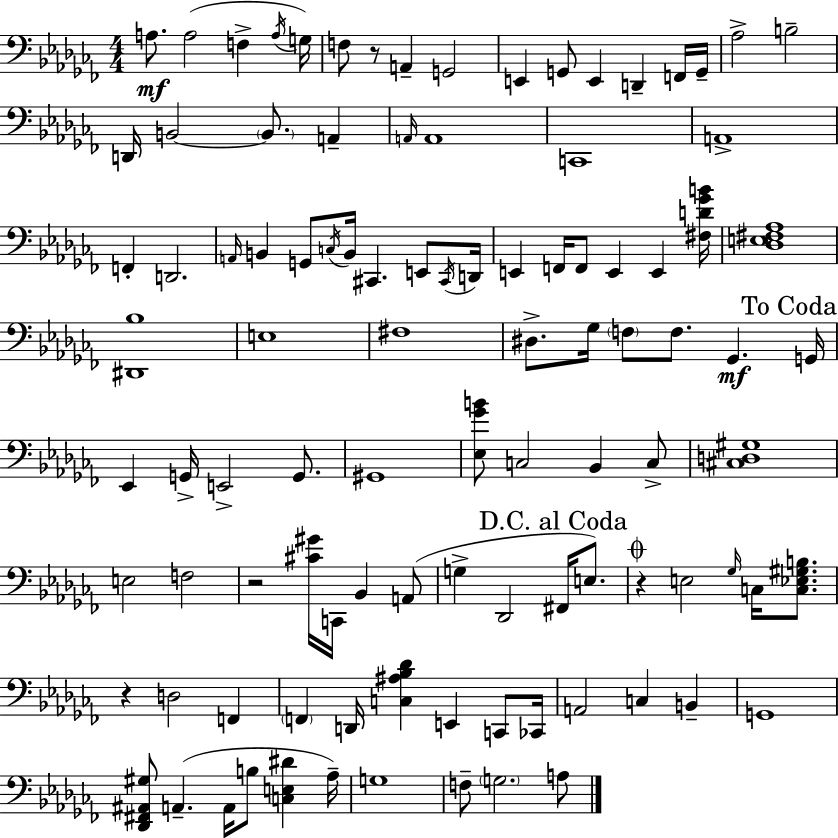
{
  \clef bass
  \numericTimeSignature
  \time 4/4
  \key aes \minor
  a8.\mf a2( f4-> \acciaccatura { a16 } g16) | f8 r8 a,4-- g,2 | e,4 g,8 e,4 d,4-- f,16 g,16-- | aes2-> b2-- | \break d,16 b,2~ \parenthesize b,8. a,4-- | \grace { a,16 } a,1 | c,1 | a,1-> | \break f,4-. d,2. | \grace { a,16 } b,4 g,8 \acciaccatura { c16 } b,16 cis,4. e,8 \acciaccatura { cis,16 } d,16 | e,4 f,16 f,8 e,4 e,4 <fis d' ges' b'>16 | <des e fis aes>1 | \break <dis, bes>1 | e1 | fis1 | dis8.-> ges16 \parenthesize f8 f8. ges,4.\mf g,16 | \break \once \override Score.RehearsalMark.break-visibility = #begin-of-line-invisible \once \override Score.RehearsalMark.self-alignment-X = #RIGHT \mark "To Coda" ees,4 g,16-> e,2-> g,8. | gis,1 | <ees ges' b'>8 c2 bes,4 c8-> | <cis d gis>1 | \break e2 f2 | r2 <cis' gis'>16 c,16 bes,4 a,8( | g4-> des,2 fis,16 e8.) | \once \override Score.RehearsalMark.break-visibility = #begin-of-line-invisible \once \override Score.RehearsalMark.self-alignment-X = #RIGHT \mark "D.C. al Coda" <>^\markup { \musicglyph "scripts.coda" } r4 e2 \grace { ges16 } c16 <c ees gis b>8. | \break r4 d2 f,4 | \parenthesize f,4 d,16 <c ais bes des'>4 e,4 c,8 ces,16 | a,2 c4 b,4-- | g,1 | \break <des, fis, ais, gis>8 a,4.--( a,16 b8 <c e dis'>4 aes16--) | g1 | f8-- \parenthesize g2. a8 | \bar "|."
}